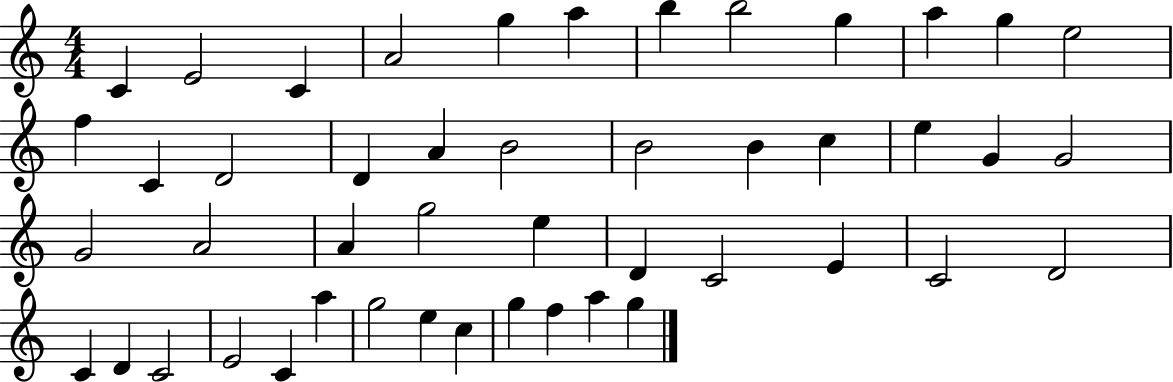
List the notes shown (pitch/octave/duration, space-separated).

C4/q E4/h C4/q A4/h G5/q A5/q B5/q B5/h G5/q A5/q G5/q E5/h F5/q C4/q D4/h D4/q A4/q B4/h B4/h B4/q C5/q E5/q G4/q G4/h G4/h A4/h A4/q G5/h E5/q D4/q C4/h E4/q C4/h D4/h C4/q D4/q C4/h E4/h C4/q A5/q G5/h E5/q C5/q G5/q F5/q A5/q G5/q